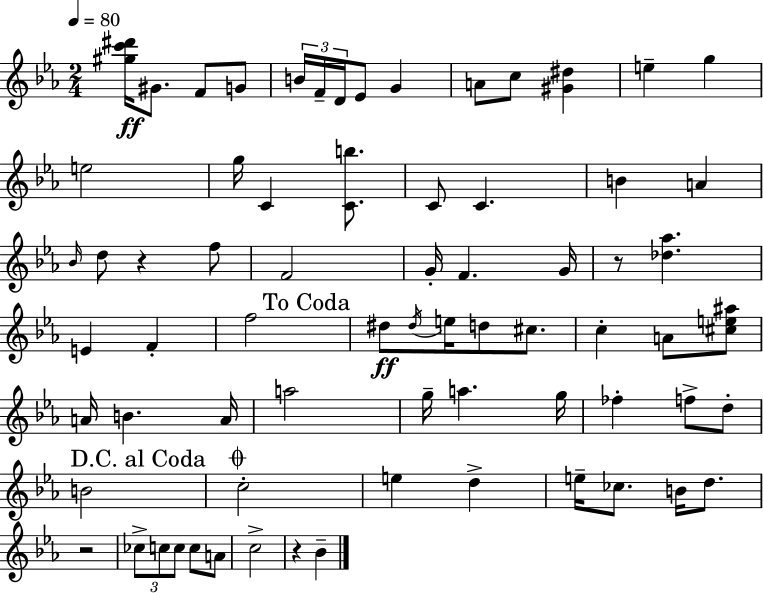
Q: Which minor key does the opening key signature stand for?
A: C minor